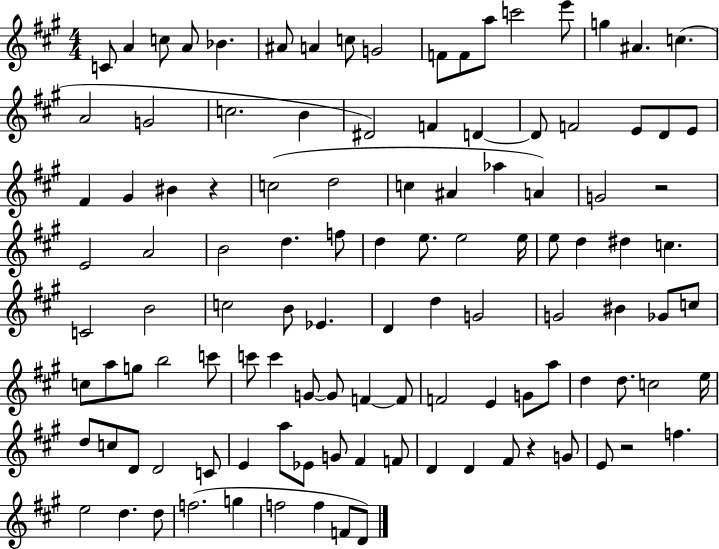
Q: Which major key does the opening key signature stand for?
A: A major